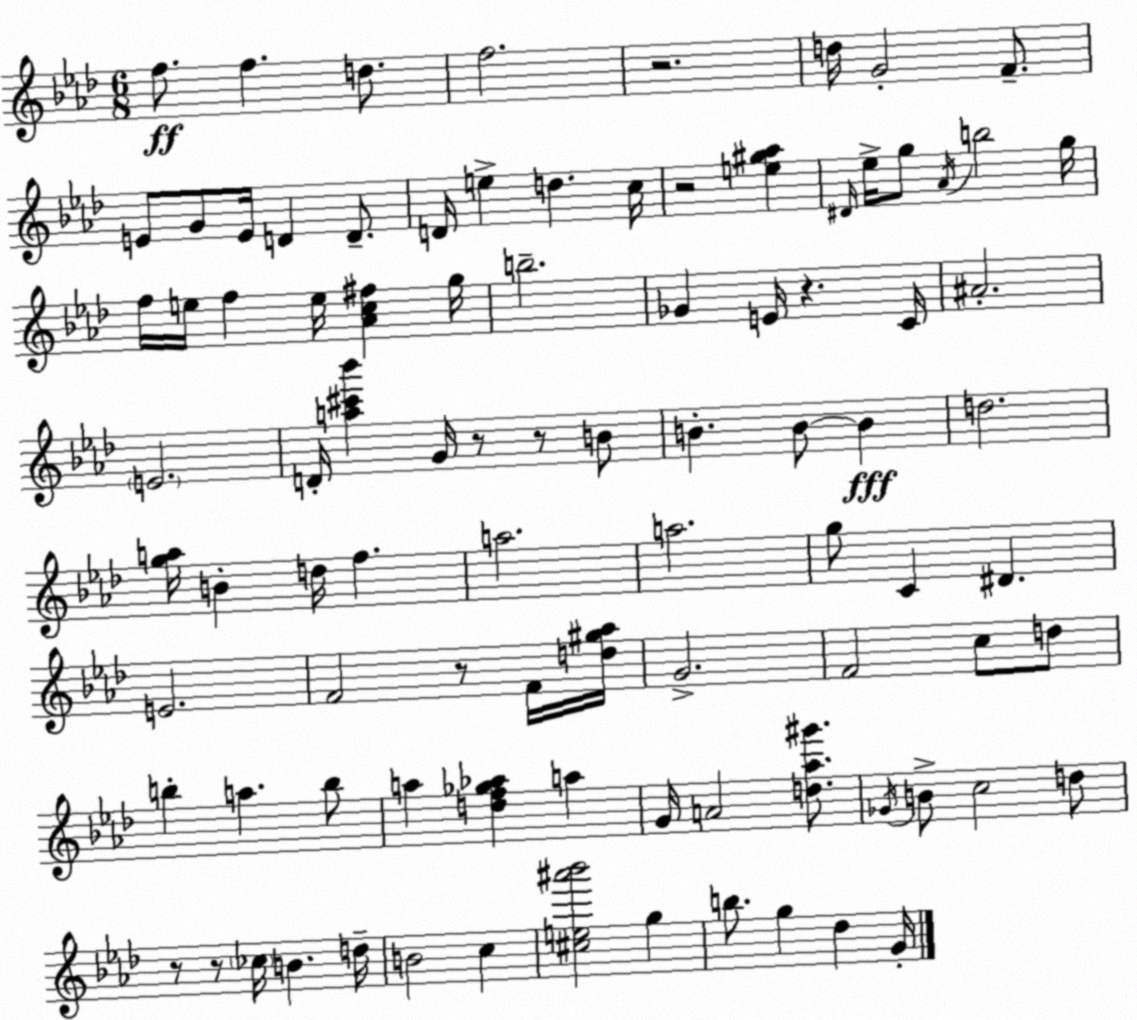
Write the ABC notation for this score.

X:1
T:
M:6/8
L:1/8
K:Fm
!ff!f3/2 f3 =d3/2 | f6 | z6 | =d/2 .G4 !tenuto!F3/2 |
=E G =E/2 =D2 !tenuto!=D3/2 | =D/2 !accent!=e2 =d3 c/2 | z4 [=e^ga]2 | {^D/2} !accent!e/2 g {/A/2} =b4 g/2 |
f/2 =e/2 f2 =e/2 [Ac^f]2 g/2 | !tenuto!=b6 | _G2 =E/2 z3 C/2 | .^A6 |
=E6 | .=D/2 [=a^c'b']2 G/2 z z =B | .=B3 =B- !fff!=B2 | =d6 |
[g=a]/2 .=B2 =d/2 f3 | =a6 | =a6 | g C2 ^D3 |
=E6 | F4 z F/2 [=d^ga]/2 | !accent!G6 | F4 c =d |
.=b2 =a3 =b | =a2 [=df_g_a]2 =a2 | G/2 =A4 [=d_a^g']3/2 | {/_G/2} !accent!=B c4 =d |
z z _c/2 =B3 !tenuto!=d/2 | =B4 c2 | [^c=e^a'b']4 g2 | =b3/2 g2 d2 .G/2 |]